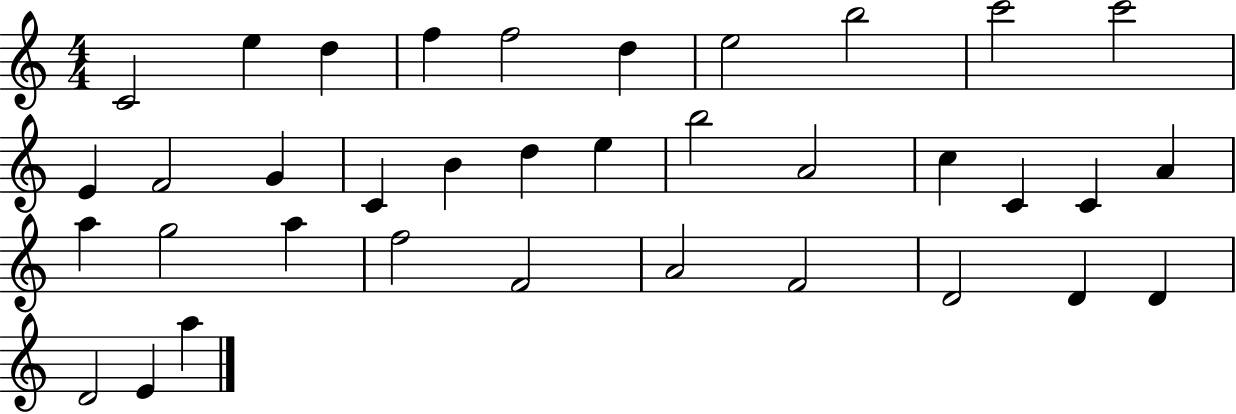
{
  \clef treble
  \numericTimeSignature
  \time 4/4
  \key c \major
  c'2 e''4 d''4 | f''4 f''2 d''4 | e''2 b''2 | c'''2 c'''2 | \break e'4 f'2 g'4 | c'4 b'4 d''4 e''4 | b''2 a'2 | c''4 c'4 c'4 a'4 | \break a''4 g''2 a''4 | f''2 f'2 | a'2 f'2 | d'2 d'4 d'4 | \break d'2 e'4 a''4 | \bar "|."
}